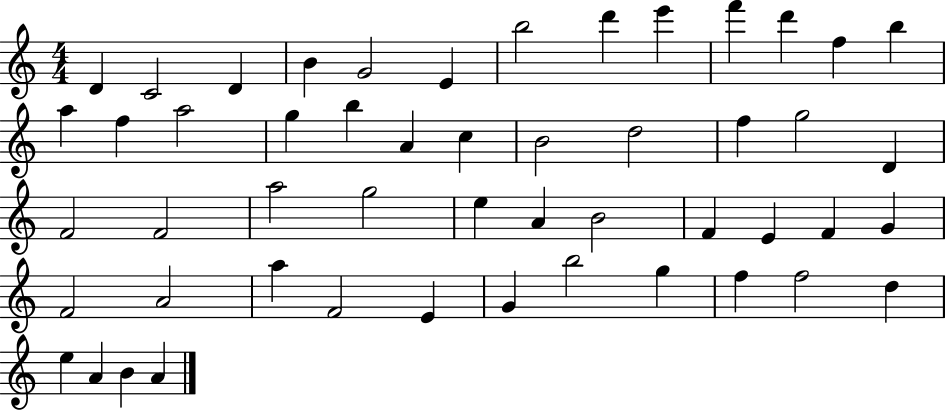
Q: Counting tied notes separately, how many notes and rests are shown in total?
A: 51